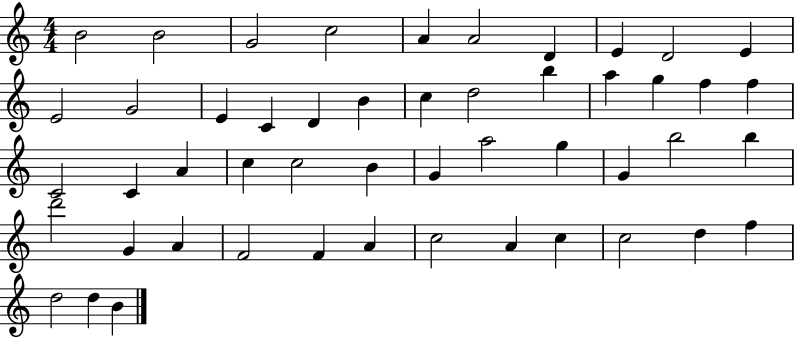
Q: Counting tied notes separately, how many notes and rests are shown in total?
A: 50